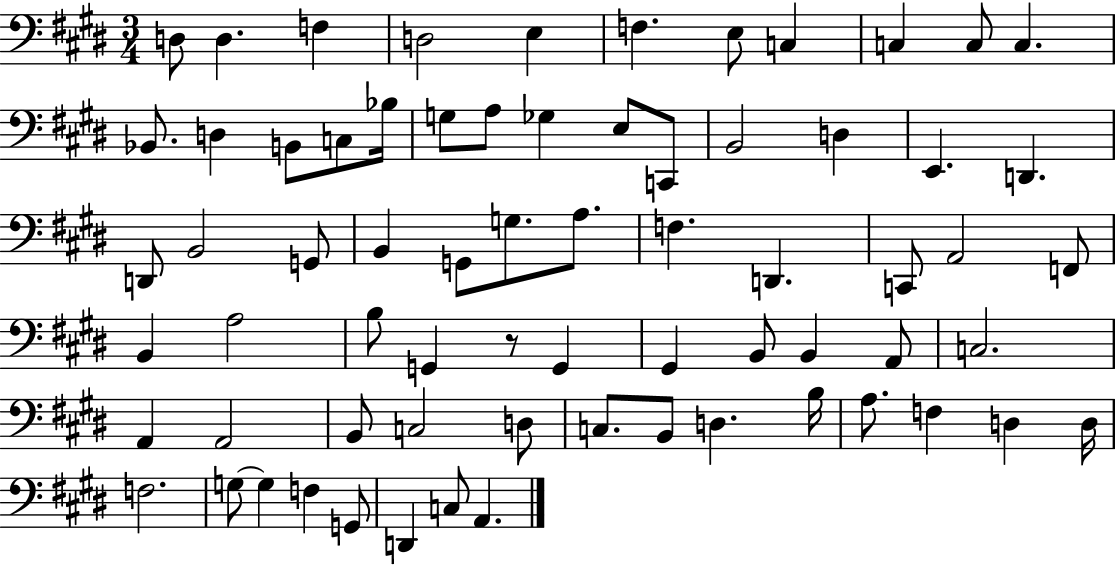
X:1
T:
M:3/4
L:1/8
K:E clef=bass
=D, =D,3 =F,2 | =D,4 E,2 | =F,3 E, =C,2 | =C,2 =C, =C,3 |
_B,,3/2 =D,2 =B,, =C, _B,/2 | =G, A, _G,2 E, =C,, | B,,4 =D,2 | E,,3 =D,,3 |
=D,, B,,4 =G,, | B,,2 =G,, =G,3/2 A,3/2 | =F,3 =D,,3 | =C,, A,,4 =F,, |
B,,2 A,4 | B, =G,,2 z =G,,2 | G,,2 B,, B,,2 A,, | =C,6 |
A,,2 A,,4 | B,, =C,4 =D, | =C,3/2 B,, =D,3 B,/2 | A,3/2 =F,2 =D,2 =D,/2 |
=F,6 | =G,- =G,2 =F,2 =G,, | =D,,2 =C, A,,3 |]